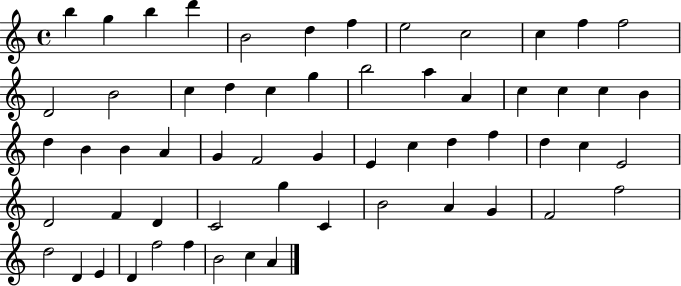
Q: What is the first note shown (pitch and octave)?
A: B5